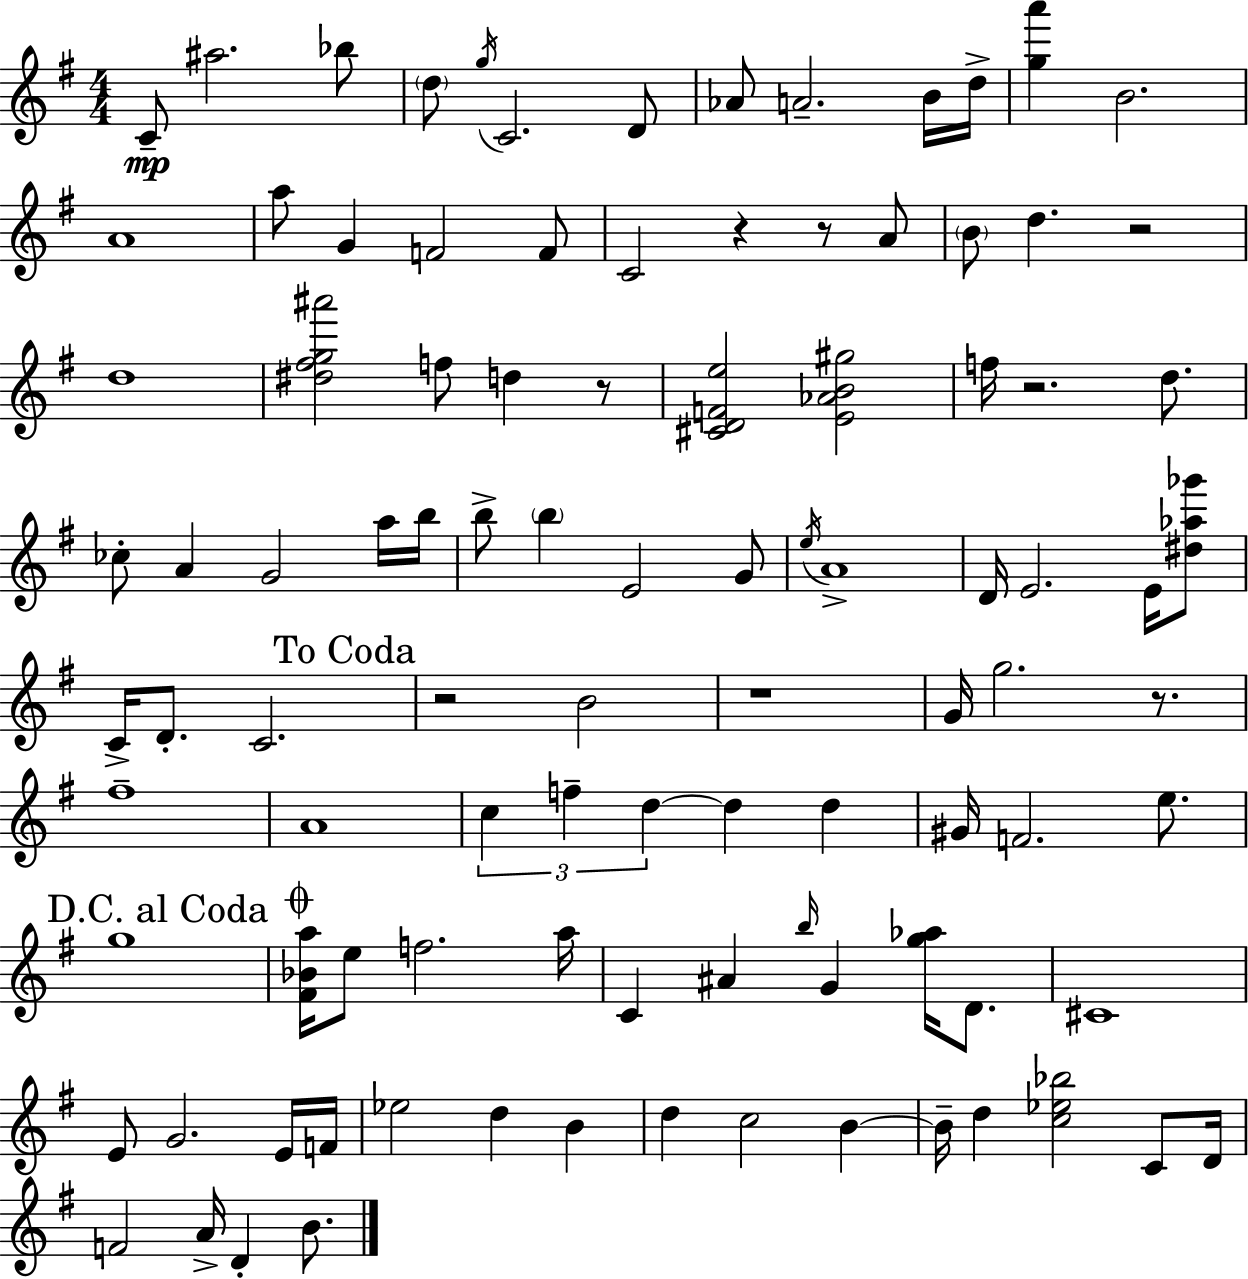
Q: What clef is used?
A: treble